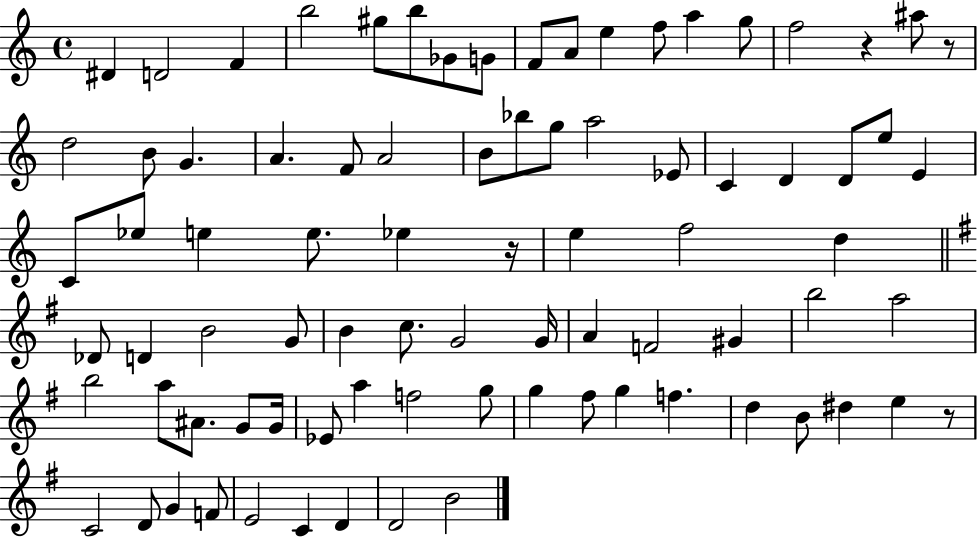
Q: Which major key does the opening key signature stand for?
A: C major